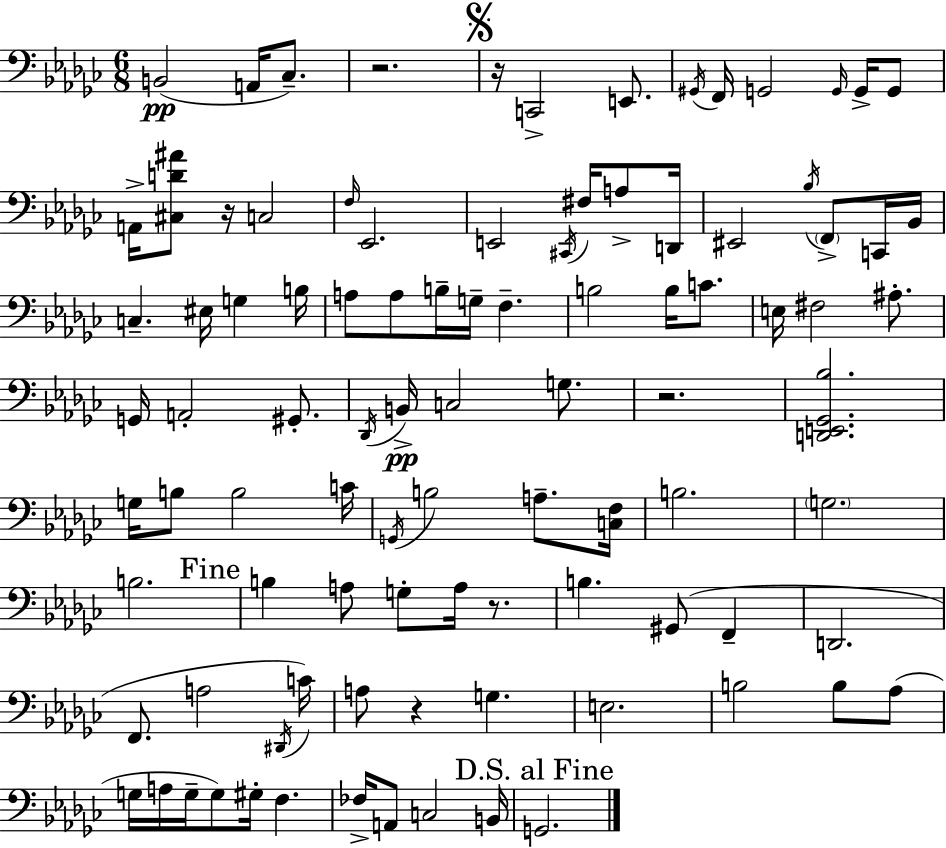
B2/h A2/s Cb3/e. R/h. R/s C2/h E2/e. {G#2/s} F2/s G2/h {G2/s} G2/s G2/e A2/s [C#3,D4,A#4]/e R/s C3/h {F3/s} Eb2/h. E2/h {C#2/s} F#3/s A3/e D2/s E#2/h {Bb3/s} F2/e C2/s Bb2/s C3/q. E#3/s G3/q B3/s A3/e A3/e B3/s G3/s F3/q. B3/h B3/s C4/e. E3/s F#3/h A#3/e. G2/s A2/h G#2/e. {Db2/s} B2/s C3/h G3/e. R/h. [D2,E2,Gb2,Bb3]/h. G3/s B3/e B3/h C4/s {G2/s} B3/h A3/e. [C3,F3]/s B3/h. G3/h. B3/h. B3/q A3/e G3/e A3/s R/e. B3/q. G#2/e F2/q D2/h. F2/e. A3/h {D#2/s} C4/s A3/e R/q G3/q. E3/h. B3/h B3/e Ab3/e G3/s A3/s G3/s G3/e G#3/s F3/q. Fb3/s A2/e C3/h B2/s G2/h.